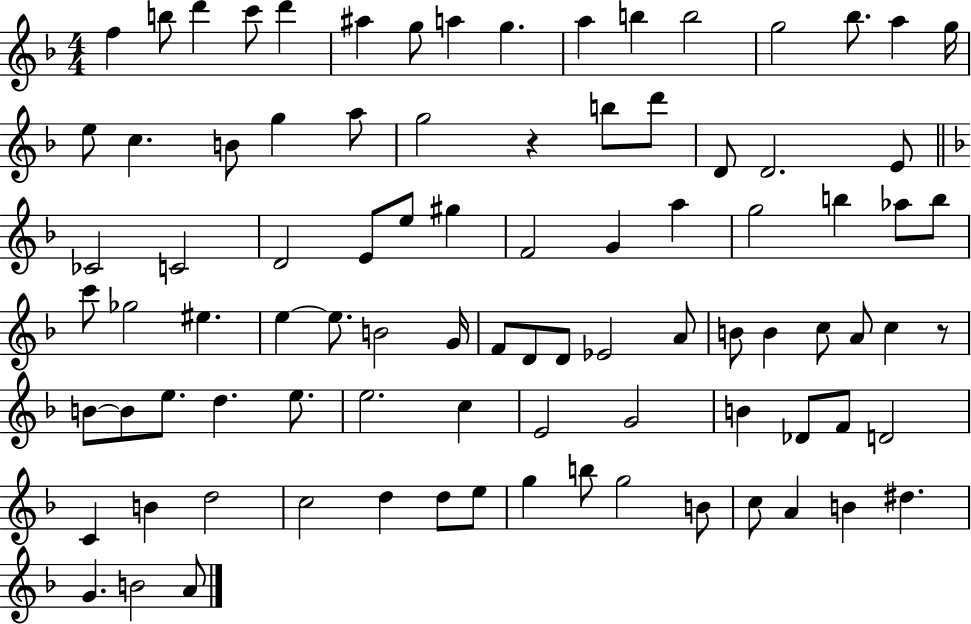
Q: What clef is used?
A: treble